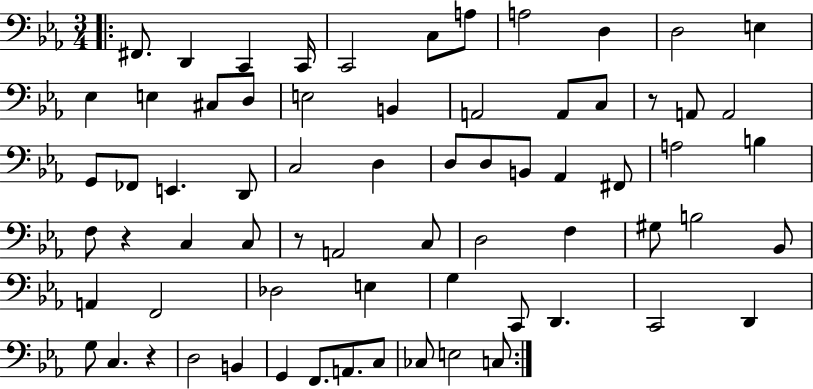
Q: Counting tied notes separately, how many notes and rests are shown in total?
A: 69